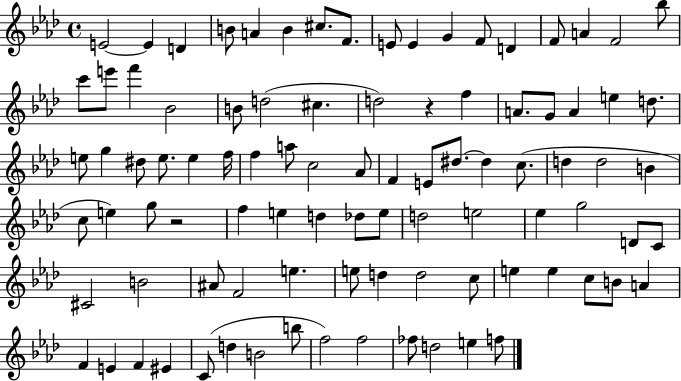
X:1
T:
M:C
L:1/8
K:Ab
=E4- =E2 =D2 | =B =A2 =B2 ^c3/2 F3/2 | =E =E2 G2 F =D2 | F =A2 F4 b |
c' =e' f'2 B4 | =B (=d4 ^c3 | =d4) z2 f2 | =A3/2 G =A2 =e2 =d3/2 |
=e g2 ^d =e3/2 =e2 f/2 | f2 =a c4 _A | F2 =E ^d3/2- ^d2 (c3/2 | =d2 =d4 =B2 |
c =e2) g z4 | f2 =e2 =d2 _d =e | =d4 =e4 | e2 g4 =D C |
^C4 =B4 | ^A F4 =e3 | =e =d2 =d4 c | =e2 =e2 c =B =A2 |
F2 =E2 F2 ^E2 | (C =d2 =B4 =b | f4) f4 | _f =d4 =e2 =f |]